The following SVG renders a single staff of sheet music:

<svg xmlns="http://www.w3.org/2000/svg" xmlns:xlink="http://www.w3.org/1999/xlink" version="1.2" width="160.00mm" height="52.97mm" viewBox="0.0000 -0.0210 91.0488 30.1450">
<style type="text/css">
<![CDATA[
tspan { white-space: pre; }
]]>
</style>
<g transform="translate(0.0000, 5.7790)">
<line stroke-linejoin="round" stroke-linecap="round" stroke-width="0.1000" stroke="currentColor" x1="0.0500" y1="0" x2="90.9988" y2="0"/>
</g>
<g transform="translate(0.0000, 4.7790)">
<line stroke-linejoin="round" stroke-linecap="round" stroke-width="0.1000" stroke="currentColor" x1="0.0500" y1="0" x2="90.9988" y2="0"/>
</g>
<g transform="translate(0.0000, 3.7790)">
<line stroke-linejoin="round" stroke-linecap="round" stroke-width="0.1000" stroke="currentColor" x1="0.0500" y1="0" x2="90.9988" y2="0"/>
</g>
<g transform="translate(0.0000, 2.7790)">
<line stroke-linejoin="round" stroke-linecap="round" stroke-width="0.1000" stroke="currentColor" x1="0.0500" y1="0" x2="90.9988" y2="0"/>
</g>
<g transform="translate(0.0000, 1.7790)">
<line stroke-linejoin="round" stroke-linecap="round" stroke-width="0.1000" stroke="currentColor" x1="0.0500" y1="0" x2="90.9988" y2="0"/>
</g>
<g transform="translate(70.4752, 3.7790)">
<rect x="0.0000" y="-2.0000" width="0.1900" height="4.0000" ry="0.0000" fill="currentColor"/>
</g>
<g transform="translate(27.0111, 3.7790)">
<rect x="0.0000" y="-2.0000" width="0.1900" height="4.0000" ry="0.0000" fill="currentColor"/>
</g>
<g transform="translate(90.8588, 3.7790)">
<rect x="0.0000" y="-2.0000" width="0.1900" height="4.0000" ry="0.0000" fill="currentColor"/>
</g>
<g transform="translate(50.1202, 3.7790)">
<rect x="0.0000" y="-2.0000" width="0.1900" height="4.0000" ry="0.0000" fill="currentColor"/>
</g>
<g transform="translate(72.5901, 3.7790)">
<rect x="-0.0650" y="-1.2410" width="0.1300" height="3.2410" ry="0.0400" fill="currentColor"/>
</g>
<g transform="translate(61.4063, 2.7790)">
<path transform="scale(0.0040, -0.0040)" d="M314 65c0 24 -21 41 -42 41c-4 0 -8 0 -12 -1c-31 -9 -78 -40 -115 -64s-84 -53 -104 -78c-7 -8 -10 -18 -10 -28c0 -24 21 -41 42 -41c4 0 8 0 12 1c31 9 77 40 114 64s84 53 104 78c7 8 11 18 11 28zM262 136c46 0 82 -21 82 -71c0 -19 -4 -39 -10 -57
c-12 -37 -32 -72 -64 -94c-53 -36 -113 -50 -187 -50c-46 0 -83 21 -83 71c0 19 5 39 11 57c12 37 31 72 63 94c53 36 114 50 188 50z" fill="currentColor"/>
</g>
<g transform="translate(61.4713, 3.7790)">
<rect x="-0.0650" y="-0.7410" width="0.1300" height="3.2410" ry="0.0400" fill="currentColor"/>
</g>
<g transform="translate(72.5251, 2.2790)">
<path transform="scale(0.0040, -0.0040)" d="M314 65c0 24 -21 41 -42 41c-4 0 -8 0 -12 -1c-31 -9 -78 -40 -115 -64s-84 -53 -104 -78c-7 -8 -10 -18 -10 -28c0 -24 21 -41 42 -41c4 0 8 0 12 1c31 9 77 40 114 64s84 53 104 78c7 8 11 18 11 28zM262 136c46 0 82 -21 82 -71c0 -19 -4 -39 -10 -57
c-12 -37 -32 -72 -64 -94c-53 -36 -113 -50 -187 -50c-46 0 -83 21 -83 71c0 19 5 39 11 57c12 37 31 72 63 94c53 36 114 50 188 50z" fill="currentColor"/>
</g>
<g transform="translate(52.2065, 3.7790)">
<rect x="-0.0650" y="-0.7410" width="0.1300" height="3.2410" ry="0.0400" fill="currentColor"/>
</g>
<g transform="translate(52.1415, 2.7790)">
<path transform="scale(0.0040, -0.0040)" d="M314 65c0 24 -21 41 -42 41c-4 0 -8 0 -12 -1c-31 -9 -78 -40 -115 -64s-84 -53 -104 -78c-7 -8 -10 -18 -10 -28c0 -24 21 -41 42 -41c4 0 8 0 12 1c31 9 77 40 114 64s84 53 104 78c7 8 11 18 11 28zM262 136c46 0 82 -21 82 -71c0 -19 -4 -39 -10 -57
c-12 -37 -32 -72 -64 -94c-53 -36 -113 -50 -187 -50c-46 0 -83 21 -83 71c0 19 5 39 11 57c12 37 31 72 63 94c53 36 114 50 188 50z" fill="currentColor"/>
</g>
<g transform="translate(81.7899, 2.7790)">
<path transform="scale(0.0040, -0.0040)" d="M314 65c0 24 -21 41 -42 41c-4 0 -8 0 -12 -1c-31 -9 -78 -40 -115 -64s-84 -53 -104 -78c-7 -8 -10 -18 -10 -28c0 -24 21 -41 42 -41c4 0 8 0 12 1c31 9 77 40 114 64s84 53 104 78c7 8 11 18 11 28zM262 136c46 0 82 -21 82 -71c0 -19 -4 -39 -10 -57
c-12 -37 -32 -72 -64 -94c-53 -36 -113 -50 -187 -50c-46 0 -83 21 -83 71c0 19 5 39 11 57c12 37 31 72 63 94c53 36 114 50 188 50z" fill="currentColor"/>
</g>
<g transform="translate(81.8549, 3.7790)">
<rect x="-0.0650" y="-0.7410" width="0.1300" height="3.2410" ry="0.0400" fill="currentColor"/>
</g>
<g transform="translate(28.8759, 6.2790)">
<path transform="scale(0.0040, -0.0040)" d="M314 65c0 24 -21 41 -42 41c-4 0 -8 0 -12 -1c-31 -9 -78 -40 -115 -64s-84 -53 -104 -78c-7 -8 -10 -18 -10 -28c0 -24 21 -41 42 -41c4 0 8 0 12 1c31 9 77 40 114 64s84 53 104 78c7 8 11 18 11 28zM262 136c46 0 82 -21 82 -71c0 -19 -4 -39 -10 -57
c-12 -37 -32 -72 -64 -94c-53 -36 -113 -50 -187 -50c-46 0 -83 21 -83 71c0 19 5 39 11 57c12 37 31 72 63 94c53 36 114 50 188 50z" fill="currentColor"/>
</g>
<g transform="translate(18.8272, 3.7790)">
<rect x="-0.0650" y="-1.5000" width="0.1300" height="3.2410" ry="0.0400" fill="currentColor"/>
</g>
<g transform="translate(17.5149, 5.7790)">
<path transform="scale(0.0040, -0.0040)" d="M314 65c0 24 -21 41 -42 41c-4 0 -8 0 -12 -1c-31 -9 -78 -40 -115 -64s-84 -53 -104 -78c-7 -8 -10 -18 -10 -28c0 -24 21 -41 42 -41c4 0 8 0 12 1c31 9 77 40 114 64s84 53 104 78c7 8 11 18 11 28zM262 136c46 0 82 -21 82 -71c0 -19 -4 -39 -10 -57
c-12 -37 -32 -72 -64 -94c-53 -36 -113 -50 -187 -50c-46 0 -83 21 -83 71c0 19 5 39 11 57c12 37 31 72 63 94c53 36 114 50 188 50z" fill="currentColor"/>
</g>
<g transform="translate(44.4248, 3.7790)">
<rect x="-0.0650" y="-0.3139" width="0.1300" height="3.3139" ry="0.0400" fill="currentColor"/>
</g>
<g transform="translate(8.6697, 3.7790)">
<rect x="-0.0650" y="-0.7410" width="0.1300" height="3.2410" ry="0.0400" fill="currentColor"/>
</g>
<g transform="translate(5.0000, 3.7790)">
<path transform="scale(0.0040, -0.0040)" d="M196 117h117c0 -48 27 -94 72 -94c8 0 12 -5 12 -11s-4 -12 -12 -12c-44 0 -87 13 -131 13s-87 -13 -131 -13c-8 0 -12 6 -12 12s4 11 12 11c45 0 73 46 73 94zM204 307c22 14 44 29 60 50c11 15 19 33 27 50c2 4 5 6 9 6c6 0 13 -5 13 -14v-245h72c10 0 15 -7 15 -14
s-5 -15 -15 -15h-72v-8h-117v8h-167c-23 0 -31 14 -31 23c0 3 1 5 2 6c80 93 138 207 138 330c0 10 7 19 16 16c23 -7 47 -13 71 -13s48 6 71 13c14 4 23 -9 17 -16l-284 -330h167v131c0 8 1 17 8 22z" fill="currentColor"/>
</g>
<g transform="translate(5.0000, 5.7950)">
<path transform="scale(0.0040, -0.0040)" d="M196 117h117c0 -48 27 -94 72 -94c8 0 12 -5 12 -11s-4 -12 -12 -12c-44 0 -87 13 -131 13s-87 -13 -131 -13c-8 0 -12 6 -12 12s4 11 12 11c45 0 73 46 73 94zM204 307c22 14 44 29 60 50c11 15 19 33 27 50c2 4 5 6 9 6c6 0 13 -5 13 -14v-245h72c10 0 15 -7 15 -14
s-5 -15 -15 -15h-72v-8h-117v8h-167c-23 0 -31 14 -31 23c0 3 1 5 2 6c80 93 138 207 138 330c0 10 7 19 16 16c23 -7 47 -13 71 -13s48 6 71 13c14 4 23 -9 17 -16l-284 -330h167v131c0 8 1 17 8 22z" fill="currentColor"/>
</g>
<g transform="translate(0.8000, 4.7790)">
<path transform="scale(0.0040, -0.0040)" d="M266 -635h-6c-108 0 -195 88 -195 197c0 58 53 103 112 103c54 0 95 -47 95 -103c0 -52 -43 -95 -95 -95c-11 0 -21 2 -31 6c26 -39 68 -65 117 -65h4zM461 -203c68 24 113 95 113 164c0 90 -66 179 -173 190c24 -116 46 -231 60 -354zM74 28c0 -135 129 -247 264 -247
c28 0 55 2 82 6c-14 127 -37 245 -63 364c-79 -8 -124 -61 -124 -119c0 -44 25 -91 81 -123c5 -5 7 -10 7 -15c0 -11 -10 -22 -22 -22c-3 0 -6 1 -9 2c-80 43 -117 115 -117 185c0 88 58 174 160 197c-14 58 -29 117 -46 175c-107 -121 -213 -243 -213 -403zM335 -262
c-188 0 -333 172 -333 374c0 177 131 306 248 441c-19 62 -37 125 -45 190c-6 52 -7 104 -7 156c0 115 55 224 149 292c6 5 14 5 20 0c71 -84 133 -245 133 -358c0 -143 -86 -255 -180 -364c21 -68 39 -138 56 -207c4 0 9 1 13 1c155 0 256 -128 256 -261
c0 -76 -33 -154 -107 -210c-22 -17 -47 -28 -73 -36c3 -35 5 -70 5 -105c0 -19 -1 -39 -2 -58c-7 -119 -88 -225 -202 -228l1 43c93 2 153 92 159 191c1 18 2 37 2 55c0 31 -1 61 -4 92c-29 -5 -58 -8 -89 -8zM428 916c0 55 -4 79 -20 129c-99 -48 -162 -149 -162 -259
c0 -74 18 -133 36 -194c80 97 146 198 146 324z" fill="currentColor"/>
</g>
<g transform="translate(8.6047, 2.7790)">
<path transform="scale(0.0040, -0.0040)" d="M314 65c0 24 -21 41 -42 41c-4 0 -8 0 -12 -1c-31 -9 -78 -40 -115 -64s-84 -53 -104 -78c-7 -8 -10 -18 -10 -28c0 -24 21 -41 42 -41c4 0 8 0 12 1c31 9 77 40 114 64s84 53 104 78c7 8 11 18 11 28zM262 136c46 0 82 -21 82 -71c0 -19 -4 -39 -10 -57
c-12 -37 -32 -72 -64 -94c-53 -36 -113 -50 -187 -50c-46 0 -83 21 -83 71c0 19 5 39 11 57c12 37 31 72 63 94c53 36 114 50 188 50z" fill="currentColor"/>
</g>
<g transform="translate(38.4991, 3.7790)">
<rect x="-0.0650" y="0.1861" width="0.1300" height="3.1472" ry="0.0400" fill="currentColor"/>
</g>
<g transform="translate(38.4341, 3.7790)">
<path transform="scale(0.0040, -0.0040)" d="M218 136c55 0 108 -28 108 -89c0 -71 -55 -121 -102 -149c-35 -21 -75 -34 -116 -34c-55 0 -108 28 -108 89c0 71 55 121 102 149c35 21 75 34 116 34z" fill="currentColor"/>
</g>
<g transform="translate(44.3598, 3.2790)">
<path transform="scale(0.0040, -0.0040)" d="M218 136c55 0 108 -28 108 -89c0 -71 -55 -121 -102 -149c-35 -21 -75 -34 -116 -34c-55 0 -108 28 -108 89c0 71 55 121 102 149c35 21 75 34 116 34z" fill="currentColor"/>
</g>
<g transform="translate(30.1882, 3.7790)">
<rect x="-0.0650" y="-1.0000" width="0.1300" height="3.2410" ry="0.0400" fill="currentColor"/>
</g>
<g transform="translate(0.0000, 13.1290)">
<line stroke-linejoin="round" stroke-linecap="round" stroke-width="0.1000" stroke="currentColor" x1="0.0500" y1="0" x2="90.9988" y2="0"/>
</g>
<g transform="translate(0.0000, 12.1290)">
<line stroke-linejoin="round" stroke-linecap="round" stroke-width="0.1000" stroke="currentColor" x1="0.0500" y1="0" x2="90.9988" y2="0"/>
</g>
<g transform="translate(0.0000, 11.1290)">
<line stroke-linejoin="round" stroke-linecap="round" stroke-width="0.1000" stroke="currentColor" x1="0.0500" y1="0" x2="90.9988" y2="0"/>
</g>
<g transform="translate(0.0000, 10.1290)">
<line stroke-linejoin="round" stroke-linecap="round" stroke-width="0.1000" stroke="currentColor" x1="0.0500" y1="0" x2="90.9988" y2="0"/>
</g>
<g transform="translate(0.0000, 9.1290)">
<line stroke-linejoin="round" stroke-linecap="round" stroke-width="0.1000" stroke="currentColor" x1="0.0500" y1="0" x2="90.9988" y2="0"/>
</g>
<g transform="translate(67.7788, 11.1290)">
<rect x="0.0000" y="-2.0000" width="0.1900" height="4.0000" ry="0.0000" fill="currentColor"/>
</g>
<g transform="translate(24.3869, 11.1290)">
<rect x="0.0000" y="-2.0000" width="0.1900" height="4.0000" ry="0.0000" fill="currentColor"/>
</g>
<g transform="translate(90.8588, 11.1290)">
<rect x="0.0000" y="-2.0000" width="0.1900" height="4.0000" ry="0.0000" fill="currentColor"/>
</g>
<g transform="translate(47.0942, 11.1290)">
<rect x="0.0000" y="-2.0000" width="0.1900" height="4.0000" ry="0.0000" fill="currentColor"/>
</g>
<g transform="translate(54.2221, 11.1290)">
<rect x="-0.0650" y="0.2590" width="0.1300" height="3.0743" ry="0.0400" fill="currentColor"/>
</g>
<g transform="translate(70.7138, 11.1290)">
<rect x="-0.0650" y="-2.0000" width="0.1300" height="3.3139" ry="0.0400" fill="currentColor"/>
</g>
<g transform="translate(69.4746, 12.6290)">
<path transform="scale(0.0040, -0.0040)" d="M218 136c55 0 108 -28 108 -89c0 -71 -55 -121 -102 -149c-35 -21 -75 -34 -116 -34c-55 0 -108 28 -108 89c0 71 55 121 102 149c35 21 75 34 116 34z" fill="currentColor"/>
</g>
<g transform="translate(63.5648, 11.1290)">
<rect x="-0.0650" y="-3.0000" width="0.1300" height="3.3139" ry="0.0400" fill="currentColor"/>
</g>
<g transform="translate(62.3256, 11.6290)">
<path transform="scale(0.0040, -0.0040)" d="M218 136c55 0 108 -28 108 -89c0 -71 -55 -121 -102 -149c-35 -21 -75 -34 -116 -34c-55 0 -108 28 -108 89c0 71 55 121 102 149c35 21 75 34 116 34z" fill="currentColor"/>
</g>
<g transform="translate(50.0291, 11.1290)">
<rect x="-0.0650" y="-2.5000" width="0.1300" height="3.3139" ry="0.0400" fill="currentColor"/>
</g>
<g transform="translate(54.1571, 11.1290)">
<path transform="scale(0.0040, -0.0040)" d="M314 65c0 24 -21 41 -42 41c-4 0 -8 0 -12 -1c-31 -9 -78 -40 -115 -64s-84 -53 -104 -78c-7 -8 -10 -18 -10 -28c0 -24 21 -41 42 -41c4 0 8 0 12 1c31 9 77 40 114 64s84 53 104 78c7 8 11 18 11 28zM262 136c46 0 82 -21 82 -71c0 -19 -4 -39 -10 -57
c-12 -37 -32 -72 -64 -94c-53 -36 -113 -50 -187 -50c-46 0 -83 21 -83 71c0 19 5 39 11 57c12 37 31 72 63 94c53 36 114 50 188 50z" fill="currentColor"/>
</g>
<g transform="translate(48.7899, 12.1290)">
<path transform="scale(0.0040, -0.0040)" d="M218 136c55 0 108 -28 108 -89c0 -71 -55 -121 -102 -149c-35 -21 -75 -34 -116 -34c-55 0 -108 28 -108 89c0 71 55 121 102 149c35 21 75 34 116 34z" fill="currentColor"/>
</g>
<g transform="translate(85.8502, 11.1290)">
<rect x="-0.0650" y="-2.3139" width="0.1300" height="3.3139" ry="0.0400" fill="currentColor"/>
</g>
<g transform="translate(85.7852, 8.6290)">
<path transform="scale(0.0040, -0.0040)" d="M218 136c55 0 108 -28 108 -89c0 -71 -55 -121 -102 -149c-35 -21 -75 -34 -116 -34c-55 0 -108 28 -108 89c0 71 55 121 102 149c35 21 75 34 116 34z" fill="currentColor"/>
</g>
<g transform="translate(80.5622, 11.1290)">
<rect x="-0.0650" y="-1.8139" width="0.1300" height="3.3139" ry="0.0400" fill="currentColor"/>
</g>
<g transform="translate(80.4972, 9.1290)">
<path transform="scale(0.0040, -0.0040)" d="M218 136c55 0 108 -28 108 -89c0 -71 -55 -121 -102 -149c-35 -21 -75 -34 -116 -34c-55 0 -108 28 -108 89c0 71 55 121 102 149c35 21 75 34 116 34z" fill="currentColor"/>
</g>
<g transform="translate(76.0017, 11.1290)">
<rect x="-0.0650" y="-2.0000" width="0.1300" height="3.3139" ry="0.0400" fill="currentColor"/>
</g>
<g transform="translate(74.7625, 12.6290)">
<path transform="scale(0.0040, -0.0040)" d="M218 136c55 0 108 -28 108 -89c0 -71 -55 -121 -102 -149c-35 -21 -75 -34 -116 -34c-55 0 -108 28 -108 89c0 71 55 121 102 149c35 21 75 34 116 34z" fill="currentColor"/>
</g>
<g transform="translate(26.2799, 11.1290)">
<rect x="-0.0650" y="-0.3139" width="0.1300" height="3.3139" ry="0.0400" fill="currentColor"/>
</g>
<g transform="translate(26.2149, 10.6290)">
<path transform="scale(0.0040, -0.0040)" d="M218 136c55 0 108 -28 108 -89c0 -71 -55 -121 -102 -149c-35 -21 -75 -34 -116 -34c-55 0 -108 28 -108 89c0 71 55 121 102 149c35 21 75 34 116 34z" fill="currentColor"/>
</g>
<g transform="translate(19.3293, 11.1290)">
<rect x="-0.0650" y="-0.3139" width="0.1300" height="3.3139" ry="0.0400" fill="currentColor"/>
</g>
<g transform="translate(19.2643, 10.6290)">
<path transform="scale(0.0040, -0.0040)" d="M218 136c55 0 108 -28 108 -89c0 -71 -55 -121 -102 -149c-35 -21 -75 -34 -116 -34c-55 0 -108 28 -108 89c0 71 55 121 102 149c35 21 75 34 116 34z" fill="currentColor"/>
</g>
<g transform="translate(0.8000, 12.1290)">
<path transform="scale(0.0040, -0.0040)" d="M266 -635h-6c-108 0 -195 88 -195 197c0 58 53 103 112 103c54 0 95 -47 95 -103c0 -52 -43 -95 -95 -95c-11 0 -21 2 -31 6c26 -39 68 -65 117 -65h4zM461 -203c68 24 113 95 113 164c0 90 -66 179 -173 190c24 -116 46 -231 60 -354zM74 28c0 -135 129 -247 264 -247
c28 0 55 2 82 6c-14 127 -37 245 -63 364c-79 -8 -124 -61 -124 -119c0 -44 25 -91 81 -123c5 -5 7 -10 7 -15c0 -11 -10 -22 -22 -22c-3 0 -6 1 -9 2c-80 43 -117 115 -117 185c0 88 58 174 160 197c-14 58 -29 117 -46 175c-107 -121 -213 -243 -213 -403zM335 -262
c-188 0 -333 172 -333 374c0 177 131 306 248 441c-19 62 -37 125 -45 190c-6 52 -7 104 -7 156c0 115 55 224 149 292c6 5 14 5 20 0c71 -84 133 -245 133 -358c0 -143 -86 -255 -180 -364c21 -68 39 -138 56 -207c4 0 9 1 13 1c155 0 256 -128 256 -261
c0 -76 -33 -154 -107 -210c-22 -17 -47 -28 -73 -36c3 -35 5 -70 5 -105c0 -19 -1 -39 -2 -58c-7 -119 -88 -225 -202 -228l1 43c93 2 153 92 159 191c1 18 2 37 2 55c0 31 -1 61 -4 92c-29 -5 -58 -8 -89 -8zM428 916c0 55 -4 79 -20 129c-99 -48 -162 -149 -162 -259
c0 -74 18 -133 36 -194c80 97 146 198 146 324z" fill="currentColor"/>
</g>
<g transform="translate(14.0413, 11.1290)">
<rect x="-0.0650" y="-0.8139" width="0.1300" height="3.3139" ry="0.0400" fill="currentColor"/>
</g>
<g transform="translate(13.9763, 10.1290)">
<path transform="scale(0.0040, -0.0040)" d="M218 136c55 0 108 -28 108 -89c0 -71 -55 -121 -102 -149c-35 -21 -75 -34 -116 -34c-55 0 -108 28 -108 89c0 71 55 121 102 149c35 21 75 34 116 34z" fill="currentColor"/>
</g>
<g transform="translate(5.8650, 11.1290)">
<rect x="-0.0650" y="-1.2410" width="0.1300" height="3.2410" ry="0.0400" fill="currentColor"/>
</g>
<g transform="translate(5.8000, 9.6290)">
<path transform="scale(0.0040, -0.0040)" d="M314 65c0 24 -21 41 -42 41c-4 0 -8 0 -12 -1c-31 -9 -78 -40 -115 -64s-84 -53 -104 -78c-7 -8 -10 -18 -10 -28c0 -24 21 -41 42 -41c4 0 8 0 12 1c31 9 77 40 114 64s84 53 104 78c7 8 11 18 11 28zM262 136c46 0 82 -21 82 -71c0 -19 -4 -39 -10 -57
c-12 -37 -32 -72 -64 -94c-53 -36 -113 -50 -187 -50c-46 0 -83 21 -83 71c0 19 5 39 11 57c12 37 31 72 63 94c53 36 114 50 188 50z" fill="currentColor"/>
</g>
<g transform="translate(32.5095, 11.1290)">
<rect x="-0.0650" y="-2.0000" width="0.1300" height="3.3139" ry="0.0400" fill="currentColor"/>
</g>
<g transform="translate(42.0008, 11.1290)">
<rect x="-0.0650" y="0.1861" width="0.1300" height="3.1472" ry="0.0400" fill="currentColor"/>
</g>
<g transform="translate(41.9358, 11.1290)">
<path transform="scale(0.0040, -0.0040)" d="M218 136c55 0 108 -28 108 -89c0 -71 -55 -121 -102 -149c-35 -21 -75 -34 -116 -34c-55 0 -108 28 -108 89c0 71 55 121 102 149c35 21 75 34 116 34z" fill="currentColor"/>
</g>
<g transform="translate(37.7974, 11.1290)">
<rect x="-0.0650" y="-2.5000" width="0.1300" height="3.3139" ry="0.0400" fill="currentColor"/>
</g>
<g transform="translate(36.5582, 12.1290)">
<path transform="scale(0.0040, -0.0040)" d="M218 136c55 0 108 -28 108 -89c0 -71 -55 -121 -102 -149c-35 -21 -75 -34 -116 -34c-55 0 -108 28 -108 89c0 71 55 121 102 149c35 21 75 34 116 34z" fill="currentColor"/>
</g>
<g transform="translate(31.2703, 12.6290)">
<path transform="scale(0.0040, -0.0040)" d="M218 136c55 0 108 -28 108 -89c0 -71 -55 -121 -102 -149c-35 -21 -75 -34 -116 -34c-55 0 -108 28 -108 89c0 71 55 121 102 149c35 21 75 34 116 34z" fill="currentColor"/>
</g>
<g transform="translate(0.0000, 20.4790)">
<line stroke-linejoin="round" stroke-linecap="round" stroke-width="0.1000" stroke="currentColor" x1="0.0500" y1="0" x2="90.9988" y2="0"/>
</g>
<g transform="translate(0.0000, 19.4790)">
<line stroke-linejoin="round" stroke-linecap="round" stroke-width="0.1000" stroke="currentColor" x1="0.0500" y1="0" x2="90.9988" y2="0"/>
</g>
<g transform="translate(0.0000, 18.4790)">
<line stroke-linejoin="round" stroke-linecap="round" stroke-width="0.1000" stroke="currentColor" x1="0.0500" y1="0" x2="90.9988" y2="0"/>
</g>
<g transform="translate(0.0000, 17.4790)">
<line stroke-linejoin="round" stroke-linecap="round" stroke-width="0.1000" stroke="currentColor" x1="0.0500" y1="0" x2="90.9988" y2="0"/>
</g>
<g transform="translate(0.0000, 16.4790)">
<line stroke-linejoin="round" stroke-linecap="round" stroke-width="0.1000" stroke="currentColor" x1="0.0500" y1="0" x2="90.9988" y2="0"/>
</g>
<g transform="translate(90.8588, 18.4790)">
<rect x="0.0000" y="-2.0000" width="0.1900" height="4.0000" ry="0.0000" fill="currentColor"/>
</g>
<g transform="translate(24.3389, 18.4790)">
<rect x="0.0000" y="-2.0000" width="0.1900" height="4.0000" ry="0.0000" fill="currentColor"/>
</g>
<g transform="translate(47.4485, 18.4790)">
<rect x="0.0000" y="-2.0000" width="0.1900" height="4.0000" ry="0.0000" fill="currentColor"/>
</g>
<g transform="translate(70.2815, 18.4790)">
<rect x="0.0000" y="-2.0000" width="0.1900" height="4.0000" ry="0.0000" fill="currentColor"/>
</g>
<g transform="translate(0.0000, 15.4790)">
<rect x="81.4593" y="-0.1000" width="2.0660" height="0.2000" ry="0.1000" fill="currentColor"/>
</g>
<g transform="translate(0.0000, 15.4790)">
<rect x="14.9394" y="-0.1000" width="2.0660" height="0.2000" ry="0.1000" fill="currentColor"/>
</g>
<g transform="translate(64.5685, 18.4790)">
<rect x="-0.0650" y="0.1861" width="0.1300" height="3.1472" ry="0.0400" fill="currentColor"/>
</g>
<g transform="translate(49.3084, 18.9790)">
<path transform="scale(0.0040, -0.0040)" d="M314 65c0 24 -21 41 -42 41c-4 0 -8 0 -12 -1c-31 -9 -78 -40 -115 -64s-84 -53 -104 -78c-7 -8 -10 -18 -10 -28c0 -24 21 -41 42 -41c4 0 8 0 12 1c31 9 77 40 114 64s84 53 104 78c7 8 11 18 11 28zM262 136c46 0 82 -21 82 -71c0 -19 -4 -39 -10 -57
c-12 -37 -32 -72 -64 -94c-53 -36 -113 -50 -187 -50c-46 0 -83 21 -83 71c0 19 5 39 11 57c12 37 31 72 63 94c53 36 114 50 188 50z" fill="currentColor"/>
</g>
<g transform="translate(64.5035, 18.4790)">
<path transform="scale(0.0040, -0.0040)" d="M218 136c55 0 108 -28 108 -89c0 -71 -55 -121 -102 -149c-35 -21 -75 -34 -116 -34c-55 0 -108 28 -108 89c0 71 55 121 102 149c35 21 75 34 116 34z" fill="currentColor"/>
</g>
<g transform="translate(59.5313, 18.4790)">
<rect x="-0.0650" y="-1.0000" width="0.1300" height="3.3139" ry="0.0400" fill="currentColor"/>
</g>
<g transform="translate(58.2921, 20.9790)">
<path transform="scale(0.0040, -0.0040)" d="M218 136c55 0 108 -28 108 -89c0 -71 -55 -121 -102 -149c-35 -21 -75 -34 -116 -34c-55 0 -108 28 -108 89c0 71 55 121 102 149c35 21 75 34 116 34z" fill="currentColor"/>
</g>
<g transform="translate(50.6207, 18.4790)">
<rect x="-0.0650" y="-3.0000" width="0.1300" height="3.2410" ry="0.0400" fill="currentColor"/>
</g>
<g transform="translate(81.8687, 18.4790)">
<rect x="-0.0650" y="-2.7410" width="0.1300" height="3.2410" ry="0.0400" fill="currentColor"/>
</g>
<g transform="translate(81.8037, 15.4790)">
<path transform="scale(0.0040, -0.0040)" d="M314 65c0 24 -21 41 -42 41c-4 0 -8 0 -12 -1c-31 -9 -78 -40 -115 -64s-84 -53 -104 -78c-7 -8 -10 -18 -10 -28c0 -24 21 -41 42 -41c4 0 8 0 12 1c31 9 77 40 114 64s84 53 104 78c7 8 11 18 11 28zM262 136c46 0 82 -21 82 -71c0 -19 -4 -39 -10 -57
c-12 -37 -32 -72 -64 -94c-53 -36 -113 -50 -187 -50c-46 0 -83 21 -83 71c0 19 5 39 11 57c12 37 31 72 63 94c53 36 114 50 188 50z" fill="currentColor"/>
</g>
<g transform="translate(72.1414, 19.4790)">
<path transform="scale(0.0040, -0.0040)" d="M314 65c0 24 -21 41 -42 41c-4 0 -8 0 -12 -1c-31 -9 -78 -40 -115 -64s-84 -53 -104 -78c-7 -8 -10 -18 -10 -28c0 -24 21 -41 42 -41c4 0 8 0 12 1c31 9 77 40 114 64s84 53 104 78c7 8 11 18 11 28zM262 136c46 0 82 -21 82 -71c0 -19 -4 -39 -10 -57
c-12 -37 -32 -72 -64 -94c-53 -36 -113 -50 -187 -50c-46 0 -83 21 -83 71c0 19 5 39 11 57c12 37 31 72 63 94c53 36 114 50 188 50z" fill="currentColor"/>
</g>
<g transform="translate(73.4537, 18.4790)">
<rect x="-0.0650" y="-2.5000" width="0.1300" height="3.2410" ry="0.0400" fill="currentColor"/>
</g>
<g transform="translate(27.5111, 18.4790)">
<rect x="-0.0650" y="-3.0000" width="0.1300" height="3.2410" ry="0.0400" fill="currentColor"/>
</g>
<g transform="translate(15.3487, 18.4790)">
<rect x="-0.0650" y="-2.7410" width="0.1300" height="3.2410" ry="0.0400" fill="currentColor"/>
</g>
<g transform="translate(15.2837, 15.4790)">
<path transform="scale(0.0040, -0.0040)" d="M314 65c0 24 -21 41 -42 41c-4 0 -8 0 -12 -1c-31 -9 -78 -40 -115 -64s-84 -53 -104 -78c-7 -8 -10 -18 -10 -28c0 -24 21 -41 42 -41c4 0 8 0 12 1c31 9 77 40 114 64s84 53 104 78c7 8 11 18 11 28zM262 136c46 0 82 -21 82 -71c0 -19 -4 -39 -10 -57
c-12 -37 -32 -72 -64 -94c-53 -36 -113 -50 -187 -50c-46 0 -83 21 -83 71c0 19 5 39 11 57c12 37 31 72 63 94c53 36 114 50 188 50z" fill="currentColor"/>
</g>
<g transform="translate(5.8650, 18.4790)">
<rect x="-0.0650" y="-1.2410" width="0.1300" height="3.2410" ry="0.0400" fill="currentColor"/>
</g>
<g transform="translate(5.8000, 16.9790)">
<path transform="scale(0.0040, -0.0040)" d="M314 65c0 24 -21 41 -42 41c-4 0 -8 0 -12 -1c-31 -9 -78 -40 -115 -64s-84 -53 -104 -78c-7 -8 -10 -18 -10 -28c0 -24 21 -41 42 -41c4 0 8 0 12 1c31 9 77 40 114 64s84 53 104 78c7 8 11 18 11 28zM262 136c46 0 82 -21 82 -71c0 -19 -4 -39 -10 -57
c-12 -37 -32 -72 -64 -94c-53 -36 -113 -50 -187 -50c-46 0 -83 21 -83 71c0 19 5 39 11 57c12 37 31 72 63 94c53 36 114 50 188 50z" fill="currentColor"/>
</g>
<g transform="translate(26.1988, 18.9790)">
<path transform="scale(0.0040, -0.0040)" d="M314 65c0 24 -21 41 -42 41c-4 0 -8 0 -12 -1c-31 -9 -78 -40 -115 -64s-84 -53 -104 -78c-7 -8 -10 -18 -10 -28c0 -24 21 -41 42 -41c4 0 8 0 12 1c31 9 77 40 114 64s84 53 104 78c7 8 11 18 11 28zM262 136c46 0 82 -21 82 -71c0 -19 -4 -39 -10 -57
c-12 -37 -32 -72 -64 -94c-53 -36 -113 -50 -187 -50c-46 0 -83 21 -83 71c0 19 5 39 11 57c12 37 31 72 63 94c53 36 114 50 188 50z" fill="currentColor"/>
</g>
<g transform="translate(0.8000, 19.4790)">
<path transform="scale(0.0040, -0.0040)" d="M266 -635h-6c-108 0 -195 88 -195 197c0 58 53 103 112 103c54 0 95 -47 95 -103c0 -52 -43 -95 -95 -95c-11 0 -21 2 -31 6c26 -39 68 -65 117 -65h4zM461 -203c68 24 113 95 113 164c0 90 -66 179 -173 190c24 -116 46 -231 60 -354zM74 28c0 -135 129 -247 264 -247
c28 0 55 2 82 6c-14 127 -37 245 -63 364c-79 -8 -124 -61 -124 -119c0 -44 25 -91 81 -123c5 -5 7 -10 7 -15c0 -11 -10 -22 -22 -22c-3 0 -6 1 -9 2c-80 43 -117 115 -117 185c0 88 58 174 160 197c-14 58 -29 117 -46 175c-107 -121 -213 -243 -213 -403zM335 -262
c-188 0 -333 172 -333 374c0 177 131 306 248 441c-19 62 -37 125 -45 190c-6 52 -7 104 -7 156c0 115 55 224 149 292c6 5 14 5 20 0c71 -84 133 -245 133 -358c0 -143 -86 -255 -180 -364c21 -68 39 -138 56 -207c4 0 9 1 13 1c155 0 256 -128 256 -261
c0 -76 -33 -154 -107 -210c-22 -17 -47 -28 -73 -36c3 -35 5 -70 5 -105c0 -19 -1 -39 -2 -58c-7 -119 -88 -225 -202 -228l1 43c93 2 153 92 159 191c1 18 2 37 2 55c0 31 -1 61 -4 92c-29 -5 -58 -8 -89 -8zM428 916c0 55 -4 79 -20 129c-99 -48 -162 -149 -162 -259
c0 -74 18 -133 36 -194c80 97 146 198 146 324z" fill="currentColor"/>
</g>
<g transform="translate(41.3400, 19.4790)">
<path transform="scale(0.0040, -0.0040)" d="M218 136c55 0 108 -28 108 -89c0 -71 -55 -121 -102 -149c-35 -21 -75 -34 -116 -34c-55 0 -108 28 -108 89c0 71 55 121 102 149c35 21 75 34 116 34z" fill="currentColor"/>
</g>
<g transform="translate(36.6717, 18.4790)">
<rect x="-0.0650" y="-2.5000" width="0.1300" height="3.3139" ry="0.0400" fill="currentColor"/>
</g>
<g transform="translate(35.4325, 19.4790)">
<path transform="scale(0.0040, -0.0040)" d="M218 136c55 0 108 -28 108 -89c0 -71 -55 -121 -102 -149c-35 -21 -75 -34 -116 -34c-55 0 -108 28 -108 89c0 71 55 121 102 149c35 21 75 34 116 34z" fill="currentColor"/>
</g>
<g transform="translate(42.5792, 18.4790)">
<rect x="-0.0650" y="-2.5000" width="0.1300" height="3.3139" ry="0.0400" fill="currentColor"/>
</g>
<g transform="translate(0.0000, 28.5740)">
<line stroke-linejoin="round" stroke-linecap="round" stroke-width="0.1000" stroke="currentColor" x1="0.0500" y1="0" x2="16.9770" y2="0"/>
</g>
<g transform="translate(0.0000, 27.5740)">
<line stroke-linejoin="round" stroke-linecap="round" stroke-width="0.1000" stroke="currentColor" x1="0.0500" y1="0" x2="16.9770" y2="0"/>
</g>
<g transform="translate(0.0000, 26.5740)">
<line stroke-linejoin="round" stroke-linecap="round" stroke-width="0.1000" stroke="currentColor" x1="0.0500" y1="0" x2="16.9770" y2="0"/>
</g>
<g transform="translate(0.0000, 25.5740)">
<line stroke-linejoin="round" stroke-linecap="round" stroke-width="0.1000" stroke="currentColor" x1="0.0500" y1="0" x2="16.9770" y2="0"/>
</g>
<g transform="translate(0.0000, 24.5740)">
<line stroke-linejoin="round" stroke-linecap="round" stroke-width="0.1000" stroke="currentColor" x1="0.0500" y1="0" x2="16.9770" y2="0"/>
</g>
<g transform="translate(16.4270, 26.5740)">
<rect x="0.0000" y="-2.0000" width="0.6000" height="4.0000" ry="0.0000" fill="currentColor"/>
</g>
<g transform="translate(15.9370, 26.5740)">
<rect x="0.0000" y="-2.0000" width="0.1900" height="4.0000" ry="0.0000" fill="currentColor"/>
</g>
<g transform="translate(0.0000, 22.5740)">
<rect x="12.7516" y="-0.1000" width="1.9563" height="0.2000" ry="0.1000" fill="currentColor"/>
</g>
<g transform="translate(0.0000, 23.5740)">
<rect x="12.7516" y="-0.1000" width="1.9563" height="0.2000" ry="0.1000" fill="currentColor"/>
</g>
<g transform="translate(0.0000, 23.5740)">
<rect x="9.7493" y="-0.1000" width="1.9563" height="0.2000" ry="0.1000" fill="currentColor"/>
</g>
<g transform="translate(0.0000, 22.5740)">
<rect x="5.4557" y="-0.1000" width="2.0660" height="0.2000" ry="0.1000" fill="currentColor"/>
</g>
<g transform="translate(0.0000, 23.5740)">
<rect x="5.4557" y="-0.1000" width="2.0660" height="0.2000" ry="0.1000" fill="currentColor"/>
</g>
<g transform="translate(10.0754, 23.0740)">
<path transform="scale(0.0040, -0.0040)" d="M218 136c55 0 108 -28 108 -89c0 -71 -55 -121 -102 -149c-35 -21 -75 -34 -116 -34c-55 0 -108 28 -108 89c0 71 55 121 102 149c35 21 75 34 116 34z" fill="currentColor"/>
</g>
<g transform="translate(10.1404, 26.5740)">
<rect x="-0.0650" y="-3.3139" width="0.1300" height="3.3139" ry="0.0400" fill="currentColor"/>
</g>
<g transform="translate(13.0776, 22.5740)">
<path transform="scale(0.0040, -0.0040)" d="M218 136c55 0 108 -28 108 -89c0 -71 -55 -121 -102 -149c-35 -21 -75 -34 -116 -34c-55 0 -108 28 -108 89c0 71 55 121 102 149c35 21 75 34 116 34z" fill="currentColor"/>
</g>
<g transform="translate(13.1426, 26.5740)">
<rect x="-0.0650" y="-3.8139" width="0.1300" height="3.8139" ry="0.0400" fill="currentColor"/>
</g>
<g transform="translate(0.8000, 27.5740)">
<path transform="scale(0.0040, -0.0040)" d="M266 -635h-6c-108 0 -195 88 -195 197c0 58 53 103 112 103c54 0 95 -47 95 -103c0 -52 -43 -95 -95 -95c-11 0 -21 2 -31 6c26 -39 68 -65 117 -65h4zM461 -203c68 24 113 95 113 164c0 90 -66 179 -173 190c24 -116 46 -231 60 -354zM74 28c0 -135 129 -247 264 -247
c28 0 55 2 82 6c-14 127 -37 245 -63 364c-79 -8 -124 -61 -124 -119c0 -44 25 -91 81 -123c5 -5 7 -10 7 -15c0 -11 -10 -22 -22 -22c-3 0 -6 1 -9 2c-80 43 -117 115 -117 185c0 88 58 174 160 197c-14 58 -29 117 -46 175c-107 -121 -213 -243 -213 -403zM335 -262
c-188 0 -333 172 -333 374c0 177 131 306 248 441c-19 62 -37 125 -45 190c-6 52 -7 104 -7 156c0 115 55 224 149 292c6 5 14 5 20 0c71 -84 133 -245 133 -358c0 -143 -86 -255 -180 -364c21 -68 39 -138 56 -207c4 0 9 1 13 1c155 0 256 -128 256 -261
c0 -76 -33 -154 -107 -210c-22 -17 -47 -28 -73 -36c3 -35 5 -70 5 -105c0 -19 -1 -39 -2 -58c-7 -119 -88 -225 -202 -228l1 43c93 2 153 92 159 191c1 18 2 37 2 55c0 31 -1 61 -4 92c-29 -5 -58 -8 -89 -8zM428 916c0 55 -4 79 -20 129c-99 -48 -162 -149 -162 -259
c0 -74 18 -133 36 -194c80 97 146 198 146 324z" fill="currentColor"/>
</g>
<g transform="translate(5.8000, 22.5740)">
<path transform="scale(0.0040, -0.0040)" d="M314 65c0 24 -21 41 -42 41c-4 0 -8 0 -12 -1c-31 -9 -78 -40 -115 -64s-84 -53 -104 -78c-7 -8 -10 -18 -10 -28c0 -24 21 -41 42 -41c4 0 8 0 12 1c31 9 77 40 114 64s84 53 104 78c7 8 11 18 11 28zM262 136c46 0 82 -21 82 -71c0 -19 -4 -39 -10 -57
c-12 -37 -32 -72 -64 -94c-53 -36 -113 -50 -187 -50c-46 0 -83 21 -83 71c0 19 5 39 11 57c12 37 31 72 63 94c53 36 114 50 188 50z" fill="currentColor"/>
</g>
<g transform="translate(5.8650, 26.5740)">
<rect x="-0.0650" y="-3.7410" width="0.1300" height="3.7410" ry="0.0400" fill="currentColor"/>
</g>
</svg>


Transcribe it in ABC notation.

X:1
T:
M:4/4
L:1/8
K:C
d4 E4 | D4 B2 c2 | d4 d4 | e4 d4 |
e4 d2 c2 | c2 F2 G2 B2 | G2 B4 A2 | F2 F2 f2 g2 |
e4 a4 | A4 G2 G2 | A4 D2 B2 | G4 a4 |
c'4 b2 c'2 |]